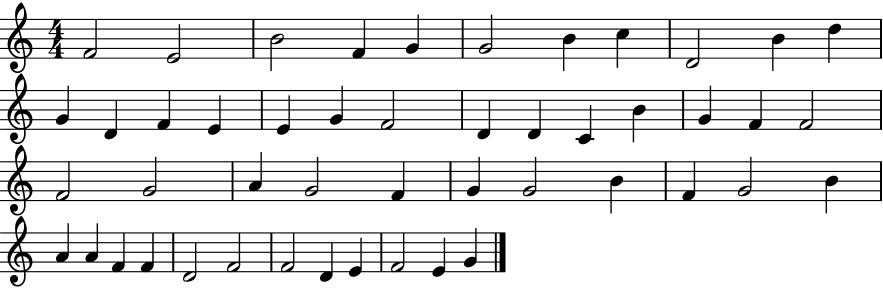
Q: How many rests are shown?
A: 0